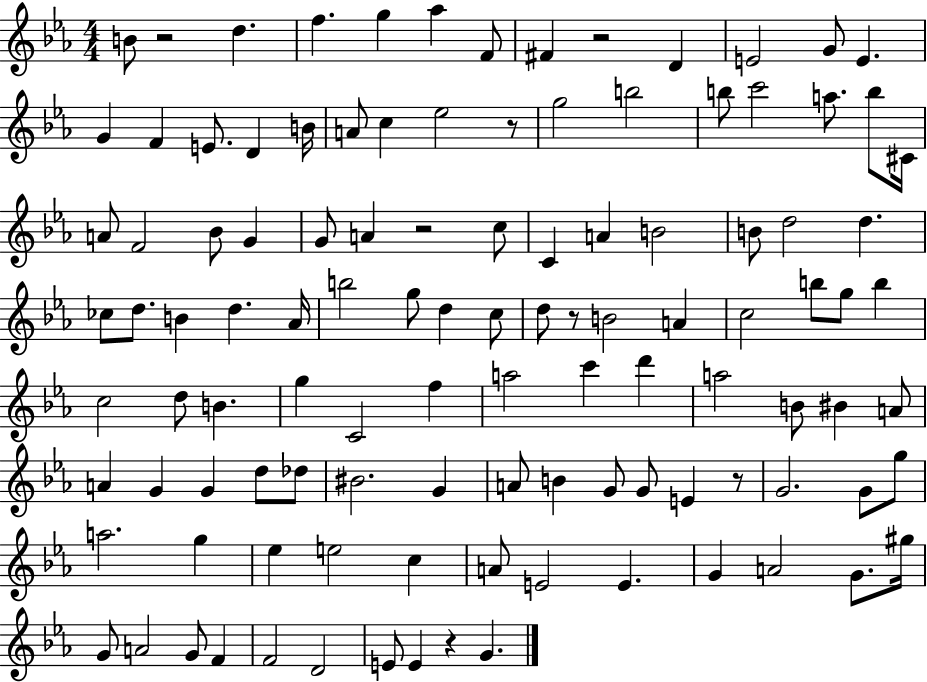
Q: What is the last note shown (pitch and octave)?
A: G4